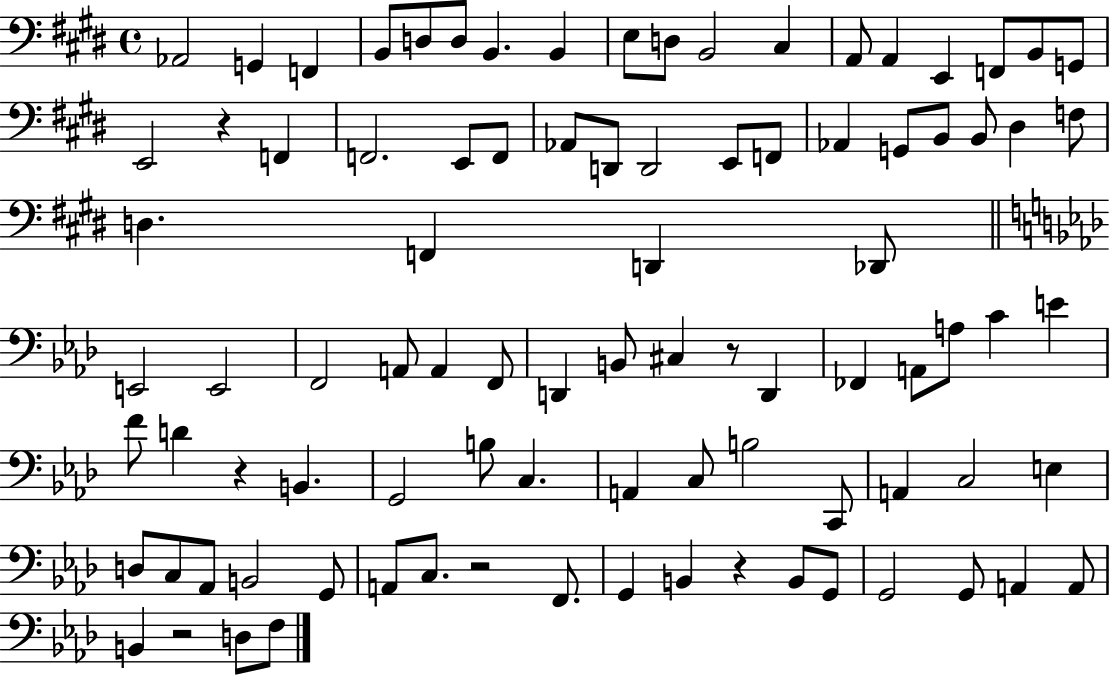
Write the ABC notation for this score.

X:1
T:
M:C
L:1/8
K:E clef=bass
_A,,4 =G,,2 =F,,2 | B,, =D, =D, B,,3 B,,2 | E, =D, B,,4 C,2 | A,, A,,2 E,,2 =F,, B,, =G,, |
E,,4 z2 =F,,2 | =F,,6 E,, =F,, | _A,, =D,, =D,,4 E,, =F,, | _A,,2 =G,, B,, B,, D,2 =F, |
=D,3 =F,,2 =D,,2 _D,, ||
K:Fm clef=bass
=E,,4 =E,,4 | F,,4 =A,, =A,,2 F,, | =D,,2 =B,, ^C,2 z =D,,2 | _F,,2 =A,, =A, C2 =E2 |
F =D2 z2 =B,,3 | G,,4 =B, C,3 | =A,,2 C, =B,4 C,, | =A,,2 C,4 =E,2 |
=D, C, A,, =B,,4 G,, | =A,, C,3/2 z4 F,,3/2 | G,,2 =B,,2 z2 =B,, G,, | G,,4 G,, =A,,2 =A,, |
=B,,2 z4 =D, F, |]